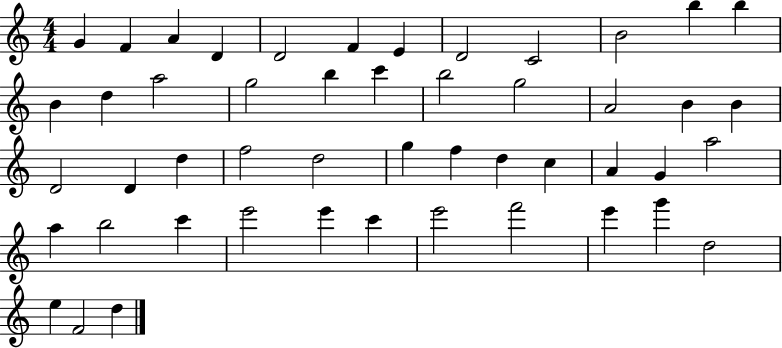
{
  \clef treble
  \numericTimeSignature
  \time 4/4
  \key c \major
  g'4 f'4 a'4 d'4 | d'2 f'4 e'4 | d'2 c'2 | b'2 b''4 b''4 | \break b'4 d''4 a''2 | g''2 b''4 c'''4 | b''2 g''2 | a'2 b'4 b'4 | \break d'2 d'4 d''4 | f''2 d''2 | g''4 f''4 d''4 c''4 | a'4 g'4 a''2 | \break a''4 b''2 c'''4 | e'''2 e'''4 c'''4 | e'''2 f'''2 | e'''4 g'''4 d''2 | \break e''4 f'2 d''4 | \bar "|."
}